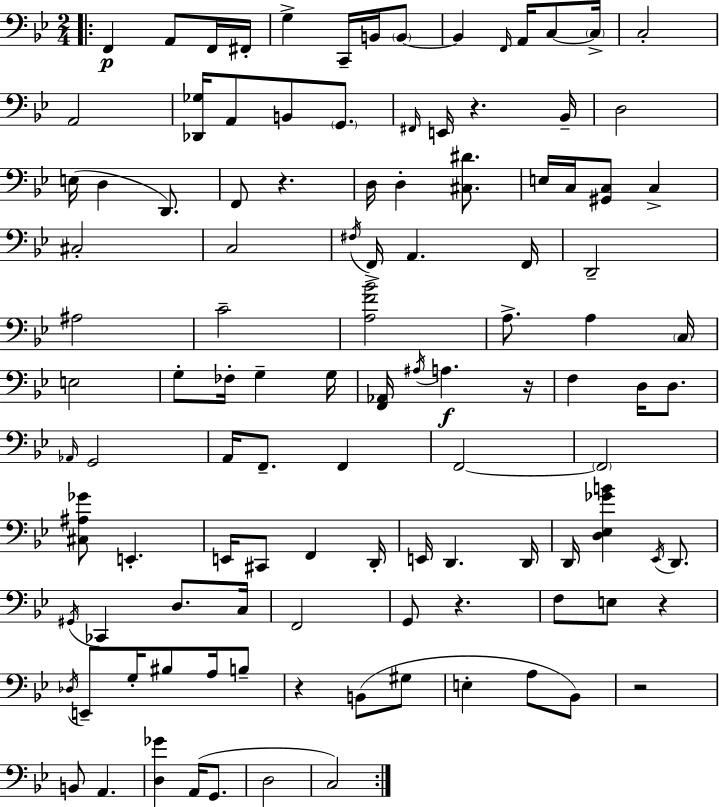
X:1
T:
M:2/4
L:1/8
K:Gm clef=bass
|: !p!F,,2 A,, F,,/2 .^F,,/2 | !accent!G,2 !tenuto!C,,/2 =B,,/2 =B,,- | =B,,2 {F,,/2} A,,/2 C,- !accent!C,/2 | .C,4 |
A,,4 | [_D,,_G,]/2 A,, =B,, =G,,3/2 | {^F,,/2} =E,,/2 z3 !tenuto!B,,/2 | D,4 |
(=E,/2 D,2 D,,3/2) | F,, z3 | D,/2 .D,2 [^C,^D]3/2 | =E,/2 C,/2 [^G,,C,] !accent!C,2 |
.^C,4 | C,4 | {/^F,/2} !accent!=F,,/2 A,,3 =F,,/2 | !tenuto!D,,4 |
^A,4 | !tenuto!C4 | [A,FB]4 | !accent!A,3/2 A,2 C,/2 |
=E,4 | .G, ._F,/2 !tenuto!G,2 G,/2 | [F,,_A,,]/2 {/^A,/2} !f!=A,3 z/2 | F,2 D,/2 D,3/2 |
{_A,,/2} G,,4 | A,,/2 !tenuto!F,,3/2 F,,2 | F,,4- | F,,4 |
[^C,^A,_G] .=E,,3 | =E,,/2 ^C,, F,,2 .D,,/2 | =E,,/2 D,,3 D,,/2 | D,,/2 [D,E,_G=B]2 {/E,,/2} D,,3/2 |
{/^G,,/2} _C,,2 D,3/2 =C,/2 | F,,4 | G,, z3 | F, =E, z2 |
{/_D,/2} !tenuto!=E,, .G,/2 ^B, A,/2 !tenuto!=B, | z2 (=B,, ^G, | .=E,2 A, B,,) | z4 |
=B,, A,,3 | [D,_G]2 (A,,/2 =G,,3/2 | D,4 | C,4) :|